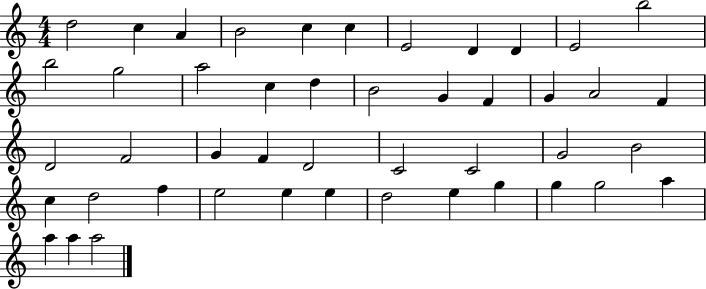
D5/h C5/q A4/q B4/h C5/q C5/q E4/h D4/q D4/q E4/h B5/h B5/h G5/h A5/h C5/q D5/q B4/h G4/q F4/q G4/q A4/h F4/q D4/h F4/h G4/q F4/q D4/h C4/h C4/h G4/h B4/h C5/q D5/h F5/q E5/h E5/q E5/q D5/h E5/q G5/q G5/q G5/h A5/q A5/q A5/q A5/h